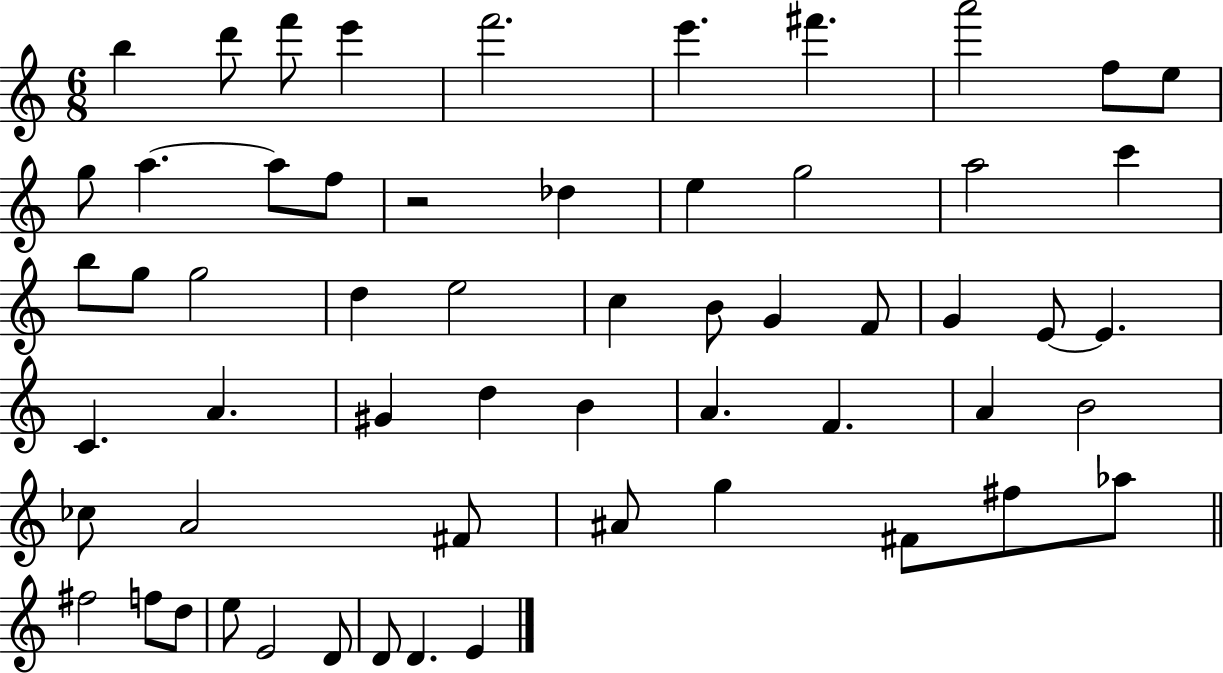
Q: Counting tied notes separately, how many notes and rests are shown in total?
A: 58